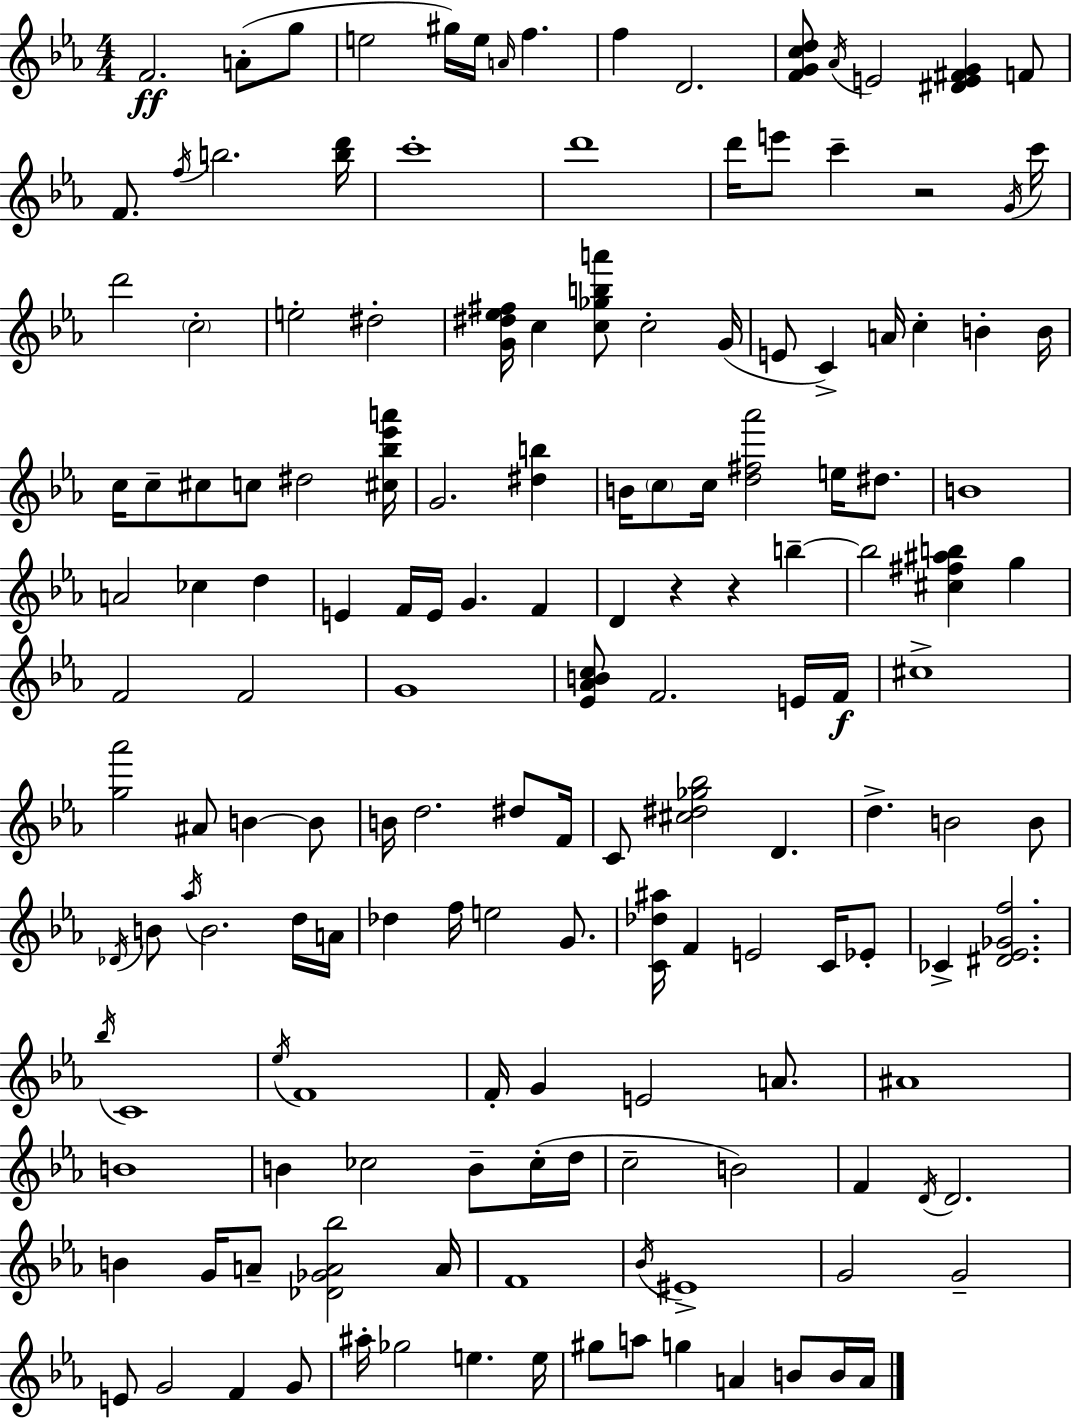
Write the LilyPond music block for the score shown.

{
  \clef treble
  \numericTimeSignature
  \time 4/4
  \key ees \major
  f'2.\ff a'8-.( g''8 | e''2 gis''16) e''16 \grace { a'16 } f''4. | f''4 d'2. | <f' g' c'' d''>8 \acciaccatura { aes'16 } e'2 <dis' e' fis' g'>4 f'8 | \break f'8. \acciaccatura { f''16 } b''2. <b'' d'''>16 | c'''1-. | d'''1 | d'''16 e'''8 c'''4-- r2 \acciaccatura { g'16 } c'''16 | \break d'''2 \parenthesize c''2-. | e''2-. dis''2-. | <g' dis'' ees'' fis''>16 c''4 <c'' ges'' b'' a'''>8 c''2-. g'16( | e'8 c'4->) a'16 c''4-. b'4-. b'16 | \break c''16 c''8-- cis''8 c''8 dis''2 <cis'' bes'' ees''' a'''>16 | g'2. <dis'' b''>4 | b'16 \parenthesize c''8 c''16 <d'' fis'' aes'''>2 e''16 dis''8. | b'1 | \break a'2 ces''4 d''4 | e'4 f'16 e'16 g'4. f'4 | d'4 r4 r4 b''4--~ | b''2 <cis'' fis'' ais'' b''>4 g''4 | \break f'2 f'2 | g'1 | <ees' aes' b' c''>8 f'2. e'16 f'16\f | cis''1-> | \break <g'' aes'''>2 ais'8 b'4~ b'8 | b'16 d''2. dis''8 f'16 | c'8 <cis'' dis'' ges'' bes''>2 d'4. | d''4.-> b'2 b'8 | \break \acciaccatura { des'16 } b'8 \acciaccatura { aes''16 } b'2. d''16 a'16 | des''4 f''16 e''2 g'8. | <c' des'' ais''>16 f'4 e'2 c'16 ees'8-. | ces'4-> <dis' ees' ges' f''>2. | \break \acciaccatura { bes''16 } c'1 | \acciaccatura { ees''16 } f'1 | f'16-. g'4 e'2 a'8. | ais'1 | \break b'1 | b'4 ces''2 b'8-- ces''16-.( d''16 | c''2-- b'2) | f'4 \acciaccatura { d'16 } d'2. | \break b'4 g'16 a'8-- <des' ges' a' bes''>2 a'16 | f'1 | \acciaccatura { bes'16 } eis'1-> | g'2 g'2-- | \break e'8 g'2 f'4 g'8 | ais''16-. ges''2 e''4. e''16 | gis''8 a''8 g''4 a'4 b'8 b'16 a'16 | \bar "|."
}